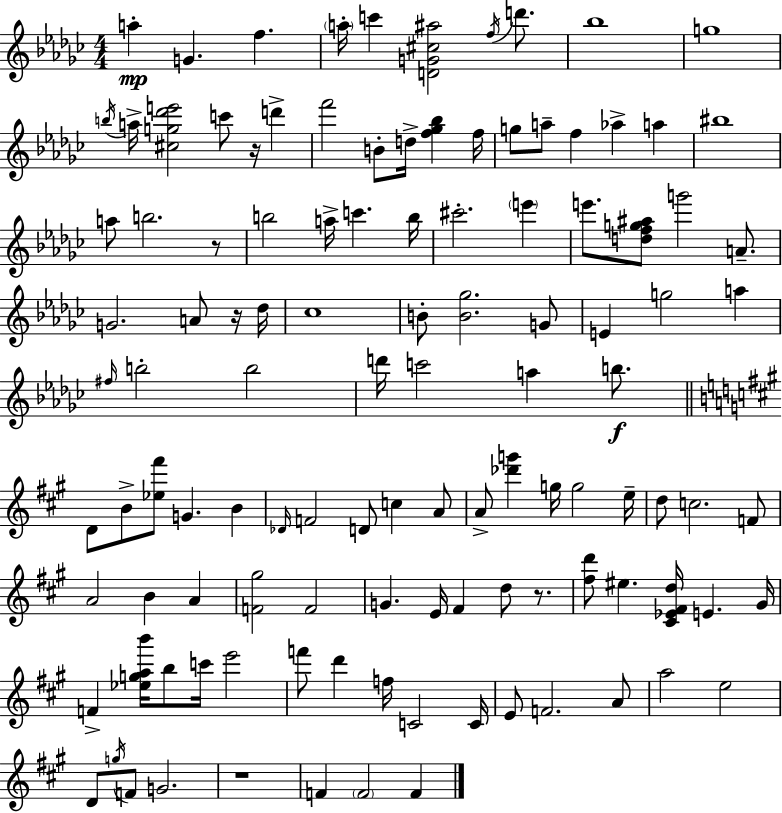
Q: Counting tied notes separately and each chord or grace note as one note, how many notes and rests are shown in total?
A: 114